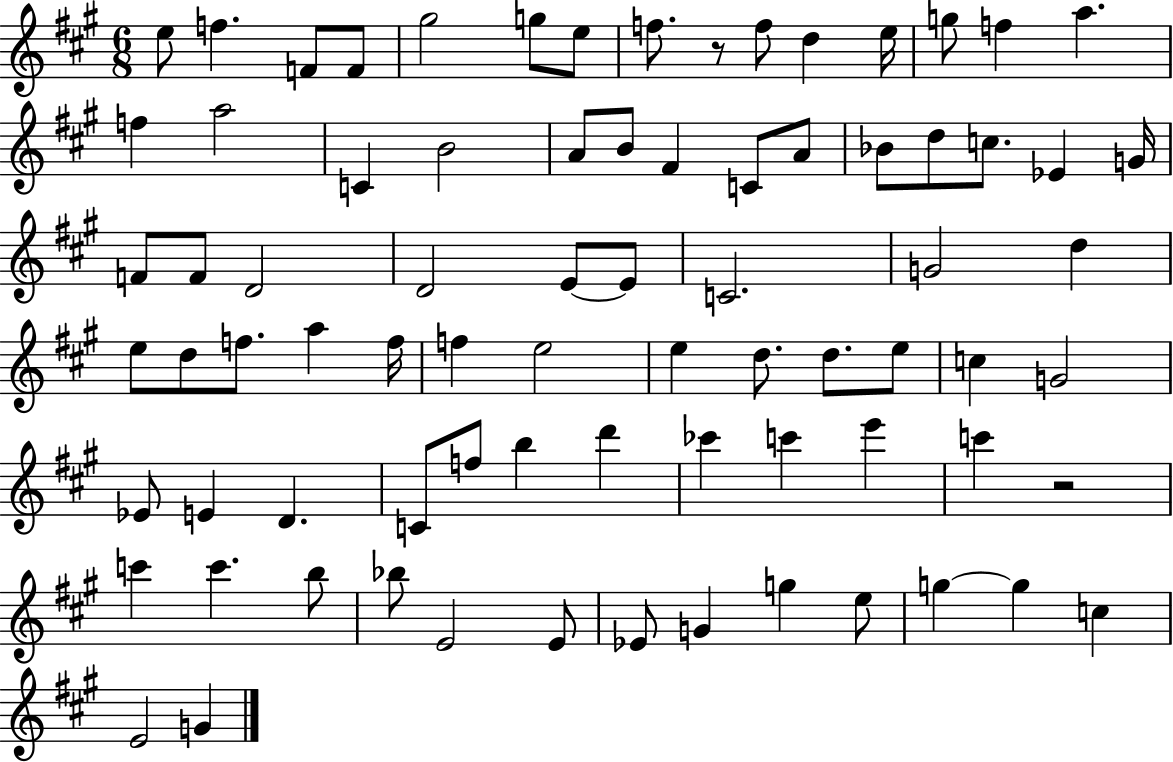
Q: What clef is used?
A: treble